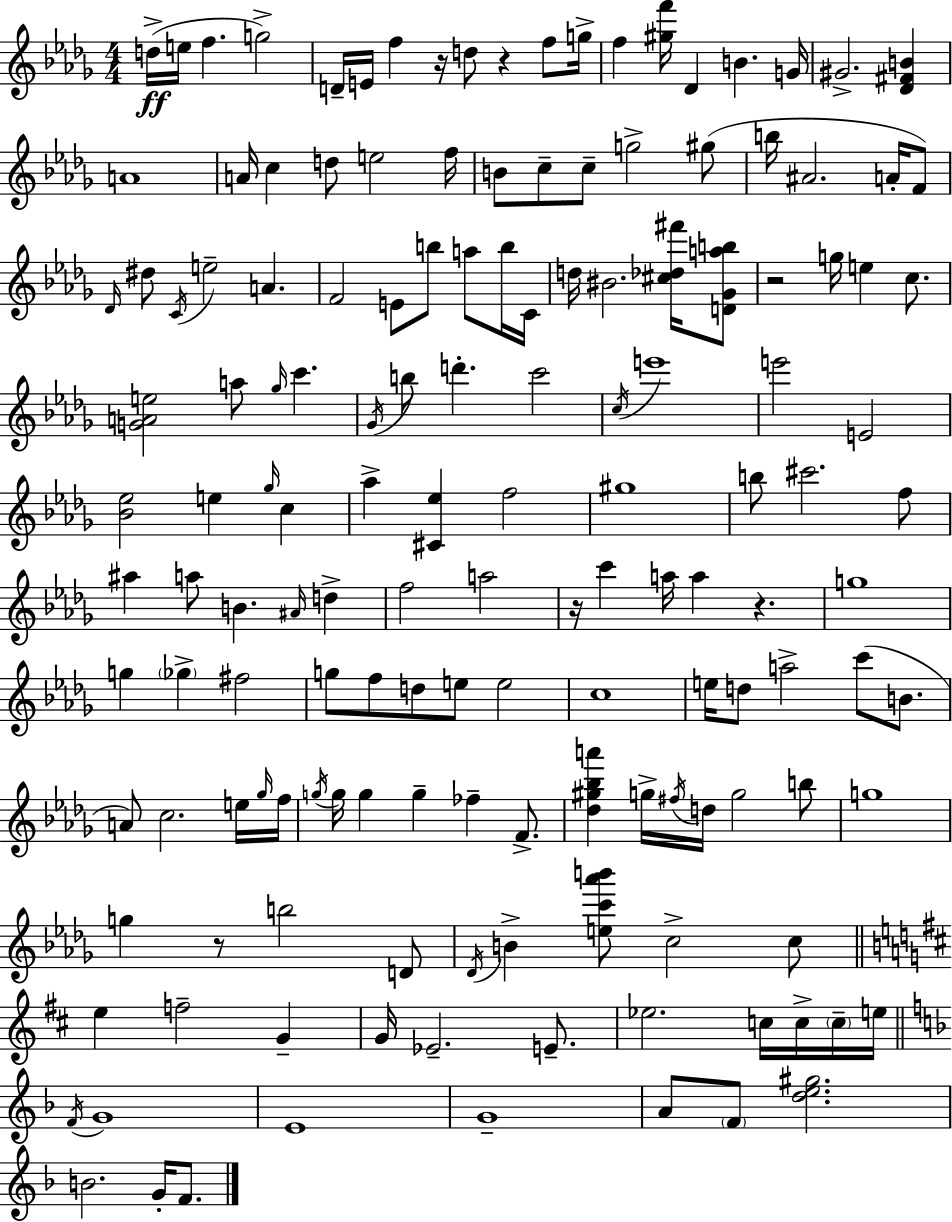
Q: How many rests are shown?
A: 6